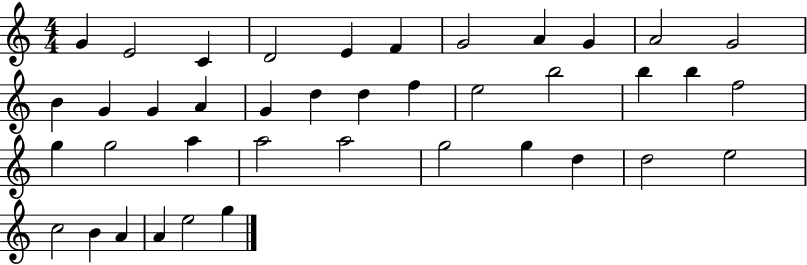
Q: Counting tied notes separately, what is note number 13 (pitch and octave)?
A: G4